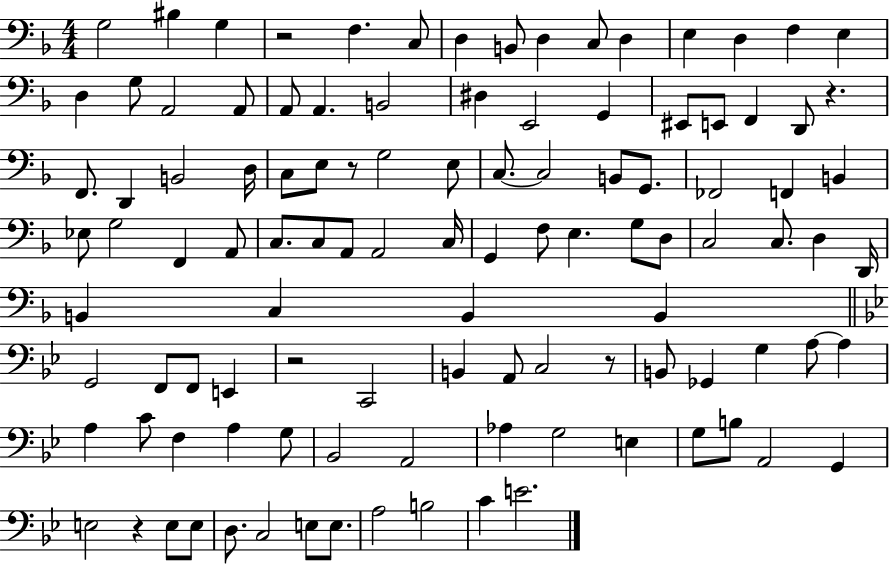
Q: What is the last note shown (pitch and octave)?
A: E4